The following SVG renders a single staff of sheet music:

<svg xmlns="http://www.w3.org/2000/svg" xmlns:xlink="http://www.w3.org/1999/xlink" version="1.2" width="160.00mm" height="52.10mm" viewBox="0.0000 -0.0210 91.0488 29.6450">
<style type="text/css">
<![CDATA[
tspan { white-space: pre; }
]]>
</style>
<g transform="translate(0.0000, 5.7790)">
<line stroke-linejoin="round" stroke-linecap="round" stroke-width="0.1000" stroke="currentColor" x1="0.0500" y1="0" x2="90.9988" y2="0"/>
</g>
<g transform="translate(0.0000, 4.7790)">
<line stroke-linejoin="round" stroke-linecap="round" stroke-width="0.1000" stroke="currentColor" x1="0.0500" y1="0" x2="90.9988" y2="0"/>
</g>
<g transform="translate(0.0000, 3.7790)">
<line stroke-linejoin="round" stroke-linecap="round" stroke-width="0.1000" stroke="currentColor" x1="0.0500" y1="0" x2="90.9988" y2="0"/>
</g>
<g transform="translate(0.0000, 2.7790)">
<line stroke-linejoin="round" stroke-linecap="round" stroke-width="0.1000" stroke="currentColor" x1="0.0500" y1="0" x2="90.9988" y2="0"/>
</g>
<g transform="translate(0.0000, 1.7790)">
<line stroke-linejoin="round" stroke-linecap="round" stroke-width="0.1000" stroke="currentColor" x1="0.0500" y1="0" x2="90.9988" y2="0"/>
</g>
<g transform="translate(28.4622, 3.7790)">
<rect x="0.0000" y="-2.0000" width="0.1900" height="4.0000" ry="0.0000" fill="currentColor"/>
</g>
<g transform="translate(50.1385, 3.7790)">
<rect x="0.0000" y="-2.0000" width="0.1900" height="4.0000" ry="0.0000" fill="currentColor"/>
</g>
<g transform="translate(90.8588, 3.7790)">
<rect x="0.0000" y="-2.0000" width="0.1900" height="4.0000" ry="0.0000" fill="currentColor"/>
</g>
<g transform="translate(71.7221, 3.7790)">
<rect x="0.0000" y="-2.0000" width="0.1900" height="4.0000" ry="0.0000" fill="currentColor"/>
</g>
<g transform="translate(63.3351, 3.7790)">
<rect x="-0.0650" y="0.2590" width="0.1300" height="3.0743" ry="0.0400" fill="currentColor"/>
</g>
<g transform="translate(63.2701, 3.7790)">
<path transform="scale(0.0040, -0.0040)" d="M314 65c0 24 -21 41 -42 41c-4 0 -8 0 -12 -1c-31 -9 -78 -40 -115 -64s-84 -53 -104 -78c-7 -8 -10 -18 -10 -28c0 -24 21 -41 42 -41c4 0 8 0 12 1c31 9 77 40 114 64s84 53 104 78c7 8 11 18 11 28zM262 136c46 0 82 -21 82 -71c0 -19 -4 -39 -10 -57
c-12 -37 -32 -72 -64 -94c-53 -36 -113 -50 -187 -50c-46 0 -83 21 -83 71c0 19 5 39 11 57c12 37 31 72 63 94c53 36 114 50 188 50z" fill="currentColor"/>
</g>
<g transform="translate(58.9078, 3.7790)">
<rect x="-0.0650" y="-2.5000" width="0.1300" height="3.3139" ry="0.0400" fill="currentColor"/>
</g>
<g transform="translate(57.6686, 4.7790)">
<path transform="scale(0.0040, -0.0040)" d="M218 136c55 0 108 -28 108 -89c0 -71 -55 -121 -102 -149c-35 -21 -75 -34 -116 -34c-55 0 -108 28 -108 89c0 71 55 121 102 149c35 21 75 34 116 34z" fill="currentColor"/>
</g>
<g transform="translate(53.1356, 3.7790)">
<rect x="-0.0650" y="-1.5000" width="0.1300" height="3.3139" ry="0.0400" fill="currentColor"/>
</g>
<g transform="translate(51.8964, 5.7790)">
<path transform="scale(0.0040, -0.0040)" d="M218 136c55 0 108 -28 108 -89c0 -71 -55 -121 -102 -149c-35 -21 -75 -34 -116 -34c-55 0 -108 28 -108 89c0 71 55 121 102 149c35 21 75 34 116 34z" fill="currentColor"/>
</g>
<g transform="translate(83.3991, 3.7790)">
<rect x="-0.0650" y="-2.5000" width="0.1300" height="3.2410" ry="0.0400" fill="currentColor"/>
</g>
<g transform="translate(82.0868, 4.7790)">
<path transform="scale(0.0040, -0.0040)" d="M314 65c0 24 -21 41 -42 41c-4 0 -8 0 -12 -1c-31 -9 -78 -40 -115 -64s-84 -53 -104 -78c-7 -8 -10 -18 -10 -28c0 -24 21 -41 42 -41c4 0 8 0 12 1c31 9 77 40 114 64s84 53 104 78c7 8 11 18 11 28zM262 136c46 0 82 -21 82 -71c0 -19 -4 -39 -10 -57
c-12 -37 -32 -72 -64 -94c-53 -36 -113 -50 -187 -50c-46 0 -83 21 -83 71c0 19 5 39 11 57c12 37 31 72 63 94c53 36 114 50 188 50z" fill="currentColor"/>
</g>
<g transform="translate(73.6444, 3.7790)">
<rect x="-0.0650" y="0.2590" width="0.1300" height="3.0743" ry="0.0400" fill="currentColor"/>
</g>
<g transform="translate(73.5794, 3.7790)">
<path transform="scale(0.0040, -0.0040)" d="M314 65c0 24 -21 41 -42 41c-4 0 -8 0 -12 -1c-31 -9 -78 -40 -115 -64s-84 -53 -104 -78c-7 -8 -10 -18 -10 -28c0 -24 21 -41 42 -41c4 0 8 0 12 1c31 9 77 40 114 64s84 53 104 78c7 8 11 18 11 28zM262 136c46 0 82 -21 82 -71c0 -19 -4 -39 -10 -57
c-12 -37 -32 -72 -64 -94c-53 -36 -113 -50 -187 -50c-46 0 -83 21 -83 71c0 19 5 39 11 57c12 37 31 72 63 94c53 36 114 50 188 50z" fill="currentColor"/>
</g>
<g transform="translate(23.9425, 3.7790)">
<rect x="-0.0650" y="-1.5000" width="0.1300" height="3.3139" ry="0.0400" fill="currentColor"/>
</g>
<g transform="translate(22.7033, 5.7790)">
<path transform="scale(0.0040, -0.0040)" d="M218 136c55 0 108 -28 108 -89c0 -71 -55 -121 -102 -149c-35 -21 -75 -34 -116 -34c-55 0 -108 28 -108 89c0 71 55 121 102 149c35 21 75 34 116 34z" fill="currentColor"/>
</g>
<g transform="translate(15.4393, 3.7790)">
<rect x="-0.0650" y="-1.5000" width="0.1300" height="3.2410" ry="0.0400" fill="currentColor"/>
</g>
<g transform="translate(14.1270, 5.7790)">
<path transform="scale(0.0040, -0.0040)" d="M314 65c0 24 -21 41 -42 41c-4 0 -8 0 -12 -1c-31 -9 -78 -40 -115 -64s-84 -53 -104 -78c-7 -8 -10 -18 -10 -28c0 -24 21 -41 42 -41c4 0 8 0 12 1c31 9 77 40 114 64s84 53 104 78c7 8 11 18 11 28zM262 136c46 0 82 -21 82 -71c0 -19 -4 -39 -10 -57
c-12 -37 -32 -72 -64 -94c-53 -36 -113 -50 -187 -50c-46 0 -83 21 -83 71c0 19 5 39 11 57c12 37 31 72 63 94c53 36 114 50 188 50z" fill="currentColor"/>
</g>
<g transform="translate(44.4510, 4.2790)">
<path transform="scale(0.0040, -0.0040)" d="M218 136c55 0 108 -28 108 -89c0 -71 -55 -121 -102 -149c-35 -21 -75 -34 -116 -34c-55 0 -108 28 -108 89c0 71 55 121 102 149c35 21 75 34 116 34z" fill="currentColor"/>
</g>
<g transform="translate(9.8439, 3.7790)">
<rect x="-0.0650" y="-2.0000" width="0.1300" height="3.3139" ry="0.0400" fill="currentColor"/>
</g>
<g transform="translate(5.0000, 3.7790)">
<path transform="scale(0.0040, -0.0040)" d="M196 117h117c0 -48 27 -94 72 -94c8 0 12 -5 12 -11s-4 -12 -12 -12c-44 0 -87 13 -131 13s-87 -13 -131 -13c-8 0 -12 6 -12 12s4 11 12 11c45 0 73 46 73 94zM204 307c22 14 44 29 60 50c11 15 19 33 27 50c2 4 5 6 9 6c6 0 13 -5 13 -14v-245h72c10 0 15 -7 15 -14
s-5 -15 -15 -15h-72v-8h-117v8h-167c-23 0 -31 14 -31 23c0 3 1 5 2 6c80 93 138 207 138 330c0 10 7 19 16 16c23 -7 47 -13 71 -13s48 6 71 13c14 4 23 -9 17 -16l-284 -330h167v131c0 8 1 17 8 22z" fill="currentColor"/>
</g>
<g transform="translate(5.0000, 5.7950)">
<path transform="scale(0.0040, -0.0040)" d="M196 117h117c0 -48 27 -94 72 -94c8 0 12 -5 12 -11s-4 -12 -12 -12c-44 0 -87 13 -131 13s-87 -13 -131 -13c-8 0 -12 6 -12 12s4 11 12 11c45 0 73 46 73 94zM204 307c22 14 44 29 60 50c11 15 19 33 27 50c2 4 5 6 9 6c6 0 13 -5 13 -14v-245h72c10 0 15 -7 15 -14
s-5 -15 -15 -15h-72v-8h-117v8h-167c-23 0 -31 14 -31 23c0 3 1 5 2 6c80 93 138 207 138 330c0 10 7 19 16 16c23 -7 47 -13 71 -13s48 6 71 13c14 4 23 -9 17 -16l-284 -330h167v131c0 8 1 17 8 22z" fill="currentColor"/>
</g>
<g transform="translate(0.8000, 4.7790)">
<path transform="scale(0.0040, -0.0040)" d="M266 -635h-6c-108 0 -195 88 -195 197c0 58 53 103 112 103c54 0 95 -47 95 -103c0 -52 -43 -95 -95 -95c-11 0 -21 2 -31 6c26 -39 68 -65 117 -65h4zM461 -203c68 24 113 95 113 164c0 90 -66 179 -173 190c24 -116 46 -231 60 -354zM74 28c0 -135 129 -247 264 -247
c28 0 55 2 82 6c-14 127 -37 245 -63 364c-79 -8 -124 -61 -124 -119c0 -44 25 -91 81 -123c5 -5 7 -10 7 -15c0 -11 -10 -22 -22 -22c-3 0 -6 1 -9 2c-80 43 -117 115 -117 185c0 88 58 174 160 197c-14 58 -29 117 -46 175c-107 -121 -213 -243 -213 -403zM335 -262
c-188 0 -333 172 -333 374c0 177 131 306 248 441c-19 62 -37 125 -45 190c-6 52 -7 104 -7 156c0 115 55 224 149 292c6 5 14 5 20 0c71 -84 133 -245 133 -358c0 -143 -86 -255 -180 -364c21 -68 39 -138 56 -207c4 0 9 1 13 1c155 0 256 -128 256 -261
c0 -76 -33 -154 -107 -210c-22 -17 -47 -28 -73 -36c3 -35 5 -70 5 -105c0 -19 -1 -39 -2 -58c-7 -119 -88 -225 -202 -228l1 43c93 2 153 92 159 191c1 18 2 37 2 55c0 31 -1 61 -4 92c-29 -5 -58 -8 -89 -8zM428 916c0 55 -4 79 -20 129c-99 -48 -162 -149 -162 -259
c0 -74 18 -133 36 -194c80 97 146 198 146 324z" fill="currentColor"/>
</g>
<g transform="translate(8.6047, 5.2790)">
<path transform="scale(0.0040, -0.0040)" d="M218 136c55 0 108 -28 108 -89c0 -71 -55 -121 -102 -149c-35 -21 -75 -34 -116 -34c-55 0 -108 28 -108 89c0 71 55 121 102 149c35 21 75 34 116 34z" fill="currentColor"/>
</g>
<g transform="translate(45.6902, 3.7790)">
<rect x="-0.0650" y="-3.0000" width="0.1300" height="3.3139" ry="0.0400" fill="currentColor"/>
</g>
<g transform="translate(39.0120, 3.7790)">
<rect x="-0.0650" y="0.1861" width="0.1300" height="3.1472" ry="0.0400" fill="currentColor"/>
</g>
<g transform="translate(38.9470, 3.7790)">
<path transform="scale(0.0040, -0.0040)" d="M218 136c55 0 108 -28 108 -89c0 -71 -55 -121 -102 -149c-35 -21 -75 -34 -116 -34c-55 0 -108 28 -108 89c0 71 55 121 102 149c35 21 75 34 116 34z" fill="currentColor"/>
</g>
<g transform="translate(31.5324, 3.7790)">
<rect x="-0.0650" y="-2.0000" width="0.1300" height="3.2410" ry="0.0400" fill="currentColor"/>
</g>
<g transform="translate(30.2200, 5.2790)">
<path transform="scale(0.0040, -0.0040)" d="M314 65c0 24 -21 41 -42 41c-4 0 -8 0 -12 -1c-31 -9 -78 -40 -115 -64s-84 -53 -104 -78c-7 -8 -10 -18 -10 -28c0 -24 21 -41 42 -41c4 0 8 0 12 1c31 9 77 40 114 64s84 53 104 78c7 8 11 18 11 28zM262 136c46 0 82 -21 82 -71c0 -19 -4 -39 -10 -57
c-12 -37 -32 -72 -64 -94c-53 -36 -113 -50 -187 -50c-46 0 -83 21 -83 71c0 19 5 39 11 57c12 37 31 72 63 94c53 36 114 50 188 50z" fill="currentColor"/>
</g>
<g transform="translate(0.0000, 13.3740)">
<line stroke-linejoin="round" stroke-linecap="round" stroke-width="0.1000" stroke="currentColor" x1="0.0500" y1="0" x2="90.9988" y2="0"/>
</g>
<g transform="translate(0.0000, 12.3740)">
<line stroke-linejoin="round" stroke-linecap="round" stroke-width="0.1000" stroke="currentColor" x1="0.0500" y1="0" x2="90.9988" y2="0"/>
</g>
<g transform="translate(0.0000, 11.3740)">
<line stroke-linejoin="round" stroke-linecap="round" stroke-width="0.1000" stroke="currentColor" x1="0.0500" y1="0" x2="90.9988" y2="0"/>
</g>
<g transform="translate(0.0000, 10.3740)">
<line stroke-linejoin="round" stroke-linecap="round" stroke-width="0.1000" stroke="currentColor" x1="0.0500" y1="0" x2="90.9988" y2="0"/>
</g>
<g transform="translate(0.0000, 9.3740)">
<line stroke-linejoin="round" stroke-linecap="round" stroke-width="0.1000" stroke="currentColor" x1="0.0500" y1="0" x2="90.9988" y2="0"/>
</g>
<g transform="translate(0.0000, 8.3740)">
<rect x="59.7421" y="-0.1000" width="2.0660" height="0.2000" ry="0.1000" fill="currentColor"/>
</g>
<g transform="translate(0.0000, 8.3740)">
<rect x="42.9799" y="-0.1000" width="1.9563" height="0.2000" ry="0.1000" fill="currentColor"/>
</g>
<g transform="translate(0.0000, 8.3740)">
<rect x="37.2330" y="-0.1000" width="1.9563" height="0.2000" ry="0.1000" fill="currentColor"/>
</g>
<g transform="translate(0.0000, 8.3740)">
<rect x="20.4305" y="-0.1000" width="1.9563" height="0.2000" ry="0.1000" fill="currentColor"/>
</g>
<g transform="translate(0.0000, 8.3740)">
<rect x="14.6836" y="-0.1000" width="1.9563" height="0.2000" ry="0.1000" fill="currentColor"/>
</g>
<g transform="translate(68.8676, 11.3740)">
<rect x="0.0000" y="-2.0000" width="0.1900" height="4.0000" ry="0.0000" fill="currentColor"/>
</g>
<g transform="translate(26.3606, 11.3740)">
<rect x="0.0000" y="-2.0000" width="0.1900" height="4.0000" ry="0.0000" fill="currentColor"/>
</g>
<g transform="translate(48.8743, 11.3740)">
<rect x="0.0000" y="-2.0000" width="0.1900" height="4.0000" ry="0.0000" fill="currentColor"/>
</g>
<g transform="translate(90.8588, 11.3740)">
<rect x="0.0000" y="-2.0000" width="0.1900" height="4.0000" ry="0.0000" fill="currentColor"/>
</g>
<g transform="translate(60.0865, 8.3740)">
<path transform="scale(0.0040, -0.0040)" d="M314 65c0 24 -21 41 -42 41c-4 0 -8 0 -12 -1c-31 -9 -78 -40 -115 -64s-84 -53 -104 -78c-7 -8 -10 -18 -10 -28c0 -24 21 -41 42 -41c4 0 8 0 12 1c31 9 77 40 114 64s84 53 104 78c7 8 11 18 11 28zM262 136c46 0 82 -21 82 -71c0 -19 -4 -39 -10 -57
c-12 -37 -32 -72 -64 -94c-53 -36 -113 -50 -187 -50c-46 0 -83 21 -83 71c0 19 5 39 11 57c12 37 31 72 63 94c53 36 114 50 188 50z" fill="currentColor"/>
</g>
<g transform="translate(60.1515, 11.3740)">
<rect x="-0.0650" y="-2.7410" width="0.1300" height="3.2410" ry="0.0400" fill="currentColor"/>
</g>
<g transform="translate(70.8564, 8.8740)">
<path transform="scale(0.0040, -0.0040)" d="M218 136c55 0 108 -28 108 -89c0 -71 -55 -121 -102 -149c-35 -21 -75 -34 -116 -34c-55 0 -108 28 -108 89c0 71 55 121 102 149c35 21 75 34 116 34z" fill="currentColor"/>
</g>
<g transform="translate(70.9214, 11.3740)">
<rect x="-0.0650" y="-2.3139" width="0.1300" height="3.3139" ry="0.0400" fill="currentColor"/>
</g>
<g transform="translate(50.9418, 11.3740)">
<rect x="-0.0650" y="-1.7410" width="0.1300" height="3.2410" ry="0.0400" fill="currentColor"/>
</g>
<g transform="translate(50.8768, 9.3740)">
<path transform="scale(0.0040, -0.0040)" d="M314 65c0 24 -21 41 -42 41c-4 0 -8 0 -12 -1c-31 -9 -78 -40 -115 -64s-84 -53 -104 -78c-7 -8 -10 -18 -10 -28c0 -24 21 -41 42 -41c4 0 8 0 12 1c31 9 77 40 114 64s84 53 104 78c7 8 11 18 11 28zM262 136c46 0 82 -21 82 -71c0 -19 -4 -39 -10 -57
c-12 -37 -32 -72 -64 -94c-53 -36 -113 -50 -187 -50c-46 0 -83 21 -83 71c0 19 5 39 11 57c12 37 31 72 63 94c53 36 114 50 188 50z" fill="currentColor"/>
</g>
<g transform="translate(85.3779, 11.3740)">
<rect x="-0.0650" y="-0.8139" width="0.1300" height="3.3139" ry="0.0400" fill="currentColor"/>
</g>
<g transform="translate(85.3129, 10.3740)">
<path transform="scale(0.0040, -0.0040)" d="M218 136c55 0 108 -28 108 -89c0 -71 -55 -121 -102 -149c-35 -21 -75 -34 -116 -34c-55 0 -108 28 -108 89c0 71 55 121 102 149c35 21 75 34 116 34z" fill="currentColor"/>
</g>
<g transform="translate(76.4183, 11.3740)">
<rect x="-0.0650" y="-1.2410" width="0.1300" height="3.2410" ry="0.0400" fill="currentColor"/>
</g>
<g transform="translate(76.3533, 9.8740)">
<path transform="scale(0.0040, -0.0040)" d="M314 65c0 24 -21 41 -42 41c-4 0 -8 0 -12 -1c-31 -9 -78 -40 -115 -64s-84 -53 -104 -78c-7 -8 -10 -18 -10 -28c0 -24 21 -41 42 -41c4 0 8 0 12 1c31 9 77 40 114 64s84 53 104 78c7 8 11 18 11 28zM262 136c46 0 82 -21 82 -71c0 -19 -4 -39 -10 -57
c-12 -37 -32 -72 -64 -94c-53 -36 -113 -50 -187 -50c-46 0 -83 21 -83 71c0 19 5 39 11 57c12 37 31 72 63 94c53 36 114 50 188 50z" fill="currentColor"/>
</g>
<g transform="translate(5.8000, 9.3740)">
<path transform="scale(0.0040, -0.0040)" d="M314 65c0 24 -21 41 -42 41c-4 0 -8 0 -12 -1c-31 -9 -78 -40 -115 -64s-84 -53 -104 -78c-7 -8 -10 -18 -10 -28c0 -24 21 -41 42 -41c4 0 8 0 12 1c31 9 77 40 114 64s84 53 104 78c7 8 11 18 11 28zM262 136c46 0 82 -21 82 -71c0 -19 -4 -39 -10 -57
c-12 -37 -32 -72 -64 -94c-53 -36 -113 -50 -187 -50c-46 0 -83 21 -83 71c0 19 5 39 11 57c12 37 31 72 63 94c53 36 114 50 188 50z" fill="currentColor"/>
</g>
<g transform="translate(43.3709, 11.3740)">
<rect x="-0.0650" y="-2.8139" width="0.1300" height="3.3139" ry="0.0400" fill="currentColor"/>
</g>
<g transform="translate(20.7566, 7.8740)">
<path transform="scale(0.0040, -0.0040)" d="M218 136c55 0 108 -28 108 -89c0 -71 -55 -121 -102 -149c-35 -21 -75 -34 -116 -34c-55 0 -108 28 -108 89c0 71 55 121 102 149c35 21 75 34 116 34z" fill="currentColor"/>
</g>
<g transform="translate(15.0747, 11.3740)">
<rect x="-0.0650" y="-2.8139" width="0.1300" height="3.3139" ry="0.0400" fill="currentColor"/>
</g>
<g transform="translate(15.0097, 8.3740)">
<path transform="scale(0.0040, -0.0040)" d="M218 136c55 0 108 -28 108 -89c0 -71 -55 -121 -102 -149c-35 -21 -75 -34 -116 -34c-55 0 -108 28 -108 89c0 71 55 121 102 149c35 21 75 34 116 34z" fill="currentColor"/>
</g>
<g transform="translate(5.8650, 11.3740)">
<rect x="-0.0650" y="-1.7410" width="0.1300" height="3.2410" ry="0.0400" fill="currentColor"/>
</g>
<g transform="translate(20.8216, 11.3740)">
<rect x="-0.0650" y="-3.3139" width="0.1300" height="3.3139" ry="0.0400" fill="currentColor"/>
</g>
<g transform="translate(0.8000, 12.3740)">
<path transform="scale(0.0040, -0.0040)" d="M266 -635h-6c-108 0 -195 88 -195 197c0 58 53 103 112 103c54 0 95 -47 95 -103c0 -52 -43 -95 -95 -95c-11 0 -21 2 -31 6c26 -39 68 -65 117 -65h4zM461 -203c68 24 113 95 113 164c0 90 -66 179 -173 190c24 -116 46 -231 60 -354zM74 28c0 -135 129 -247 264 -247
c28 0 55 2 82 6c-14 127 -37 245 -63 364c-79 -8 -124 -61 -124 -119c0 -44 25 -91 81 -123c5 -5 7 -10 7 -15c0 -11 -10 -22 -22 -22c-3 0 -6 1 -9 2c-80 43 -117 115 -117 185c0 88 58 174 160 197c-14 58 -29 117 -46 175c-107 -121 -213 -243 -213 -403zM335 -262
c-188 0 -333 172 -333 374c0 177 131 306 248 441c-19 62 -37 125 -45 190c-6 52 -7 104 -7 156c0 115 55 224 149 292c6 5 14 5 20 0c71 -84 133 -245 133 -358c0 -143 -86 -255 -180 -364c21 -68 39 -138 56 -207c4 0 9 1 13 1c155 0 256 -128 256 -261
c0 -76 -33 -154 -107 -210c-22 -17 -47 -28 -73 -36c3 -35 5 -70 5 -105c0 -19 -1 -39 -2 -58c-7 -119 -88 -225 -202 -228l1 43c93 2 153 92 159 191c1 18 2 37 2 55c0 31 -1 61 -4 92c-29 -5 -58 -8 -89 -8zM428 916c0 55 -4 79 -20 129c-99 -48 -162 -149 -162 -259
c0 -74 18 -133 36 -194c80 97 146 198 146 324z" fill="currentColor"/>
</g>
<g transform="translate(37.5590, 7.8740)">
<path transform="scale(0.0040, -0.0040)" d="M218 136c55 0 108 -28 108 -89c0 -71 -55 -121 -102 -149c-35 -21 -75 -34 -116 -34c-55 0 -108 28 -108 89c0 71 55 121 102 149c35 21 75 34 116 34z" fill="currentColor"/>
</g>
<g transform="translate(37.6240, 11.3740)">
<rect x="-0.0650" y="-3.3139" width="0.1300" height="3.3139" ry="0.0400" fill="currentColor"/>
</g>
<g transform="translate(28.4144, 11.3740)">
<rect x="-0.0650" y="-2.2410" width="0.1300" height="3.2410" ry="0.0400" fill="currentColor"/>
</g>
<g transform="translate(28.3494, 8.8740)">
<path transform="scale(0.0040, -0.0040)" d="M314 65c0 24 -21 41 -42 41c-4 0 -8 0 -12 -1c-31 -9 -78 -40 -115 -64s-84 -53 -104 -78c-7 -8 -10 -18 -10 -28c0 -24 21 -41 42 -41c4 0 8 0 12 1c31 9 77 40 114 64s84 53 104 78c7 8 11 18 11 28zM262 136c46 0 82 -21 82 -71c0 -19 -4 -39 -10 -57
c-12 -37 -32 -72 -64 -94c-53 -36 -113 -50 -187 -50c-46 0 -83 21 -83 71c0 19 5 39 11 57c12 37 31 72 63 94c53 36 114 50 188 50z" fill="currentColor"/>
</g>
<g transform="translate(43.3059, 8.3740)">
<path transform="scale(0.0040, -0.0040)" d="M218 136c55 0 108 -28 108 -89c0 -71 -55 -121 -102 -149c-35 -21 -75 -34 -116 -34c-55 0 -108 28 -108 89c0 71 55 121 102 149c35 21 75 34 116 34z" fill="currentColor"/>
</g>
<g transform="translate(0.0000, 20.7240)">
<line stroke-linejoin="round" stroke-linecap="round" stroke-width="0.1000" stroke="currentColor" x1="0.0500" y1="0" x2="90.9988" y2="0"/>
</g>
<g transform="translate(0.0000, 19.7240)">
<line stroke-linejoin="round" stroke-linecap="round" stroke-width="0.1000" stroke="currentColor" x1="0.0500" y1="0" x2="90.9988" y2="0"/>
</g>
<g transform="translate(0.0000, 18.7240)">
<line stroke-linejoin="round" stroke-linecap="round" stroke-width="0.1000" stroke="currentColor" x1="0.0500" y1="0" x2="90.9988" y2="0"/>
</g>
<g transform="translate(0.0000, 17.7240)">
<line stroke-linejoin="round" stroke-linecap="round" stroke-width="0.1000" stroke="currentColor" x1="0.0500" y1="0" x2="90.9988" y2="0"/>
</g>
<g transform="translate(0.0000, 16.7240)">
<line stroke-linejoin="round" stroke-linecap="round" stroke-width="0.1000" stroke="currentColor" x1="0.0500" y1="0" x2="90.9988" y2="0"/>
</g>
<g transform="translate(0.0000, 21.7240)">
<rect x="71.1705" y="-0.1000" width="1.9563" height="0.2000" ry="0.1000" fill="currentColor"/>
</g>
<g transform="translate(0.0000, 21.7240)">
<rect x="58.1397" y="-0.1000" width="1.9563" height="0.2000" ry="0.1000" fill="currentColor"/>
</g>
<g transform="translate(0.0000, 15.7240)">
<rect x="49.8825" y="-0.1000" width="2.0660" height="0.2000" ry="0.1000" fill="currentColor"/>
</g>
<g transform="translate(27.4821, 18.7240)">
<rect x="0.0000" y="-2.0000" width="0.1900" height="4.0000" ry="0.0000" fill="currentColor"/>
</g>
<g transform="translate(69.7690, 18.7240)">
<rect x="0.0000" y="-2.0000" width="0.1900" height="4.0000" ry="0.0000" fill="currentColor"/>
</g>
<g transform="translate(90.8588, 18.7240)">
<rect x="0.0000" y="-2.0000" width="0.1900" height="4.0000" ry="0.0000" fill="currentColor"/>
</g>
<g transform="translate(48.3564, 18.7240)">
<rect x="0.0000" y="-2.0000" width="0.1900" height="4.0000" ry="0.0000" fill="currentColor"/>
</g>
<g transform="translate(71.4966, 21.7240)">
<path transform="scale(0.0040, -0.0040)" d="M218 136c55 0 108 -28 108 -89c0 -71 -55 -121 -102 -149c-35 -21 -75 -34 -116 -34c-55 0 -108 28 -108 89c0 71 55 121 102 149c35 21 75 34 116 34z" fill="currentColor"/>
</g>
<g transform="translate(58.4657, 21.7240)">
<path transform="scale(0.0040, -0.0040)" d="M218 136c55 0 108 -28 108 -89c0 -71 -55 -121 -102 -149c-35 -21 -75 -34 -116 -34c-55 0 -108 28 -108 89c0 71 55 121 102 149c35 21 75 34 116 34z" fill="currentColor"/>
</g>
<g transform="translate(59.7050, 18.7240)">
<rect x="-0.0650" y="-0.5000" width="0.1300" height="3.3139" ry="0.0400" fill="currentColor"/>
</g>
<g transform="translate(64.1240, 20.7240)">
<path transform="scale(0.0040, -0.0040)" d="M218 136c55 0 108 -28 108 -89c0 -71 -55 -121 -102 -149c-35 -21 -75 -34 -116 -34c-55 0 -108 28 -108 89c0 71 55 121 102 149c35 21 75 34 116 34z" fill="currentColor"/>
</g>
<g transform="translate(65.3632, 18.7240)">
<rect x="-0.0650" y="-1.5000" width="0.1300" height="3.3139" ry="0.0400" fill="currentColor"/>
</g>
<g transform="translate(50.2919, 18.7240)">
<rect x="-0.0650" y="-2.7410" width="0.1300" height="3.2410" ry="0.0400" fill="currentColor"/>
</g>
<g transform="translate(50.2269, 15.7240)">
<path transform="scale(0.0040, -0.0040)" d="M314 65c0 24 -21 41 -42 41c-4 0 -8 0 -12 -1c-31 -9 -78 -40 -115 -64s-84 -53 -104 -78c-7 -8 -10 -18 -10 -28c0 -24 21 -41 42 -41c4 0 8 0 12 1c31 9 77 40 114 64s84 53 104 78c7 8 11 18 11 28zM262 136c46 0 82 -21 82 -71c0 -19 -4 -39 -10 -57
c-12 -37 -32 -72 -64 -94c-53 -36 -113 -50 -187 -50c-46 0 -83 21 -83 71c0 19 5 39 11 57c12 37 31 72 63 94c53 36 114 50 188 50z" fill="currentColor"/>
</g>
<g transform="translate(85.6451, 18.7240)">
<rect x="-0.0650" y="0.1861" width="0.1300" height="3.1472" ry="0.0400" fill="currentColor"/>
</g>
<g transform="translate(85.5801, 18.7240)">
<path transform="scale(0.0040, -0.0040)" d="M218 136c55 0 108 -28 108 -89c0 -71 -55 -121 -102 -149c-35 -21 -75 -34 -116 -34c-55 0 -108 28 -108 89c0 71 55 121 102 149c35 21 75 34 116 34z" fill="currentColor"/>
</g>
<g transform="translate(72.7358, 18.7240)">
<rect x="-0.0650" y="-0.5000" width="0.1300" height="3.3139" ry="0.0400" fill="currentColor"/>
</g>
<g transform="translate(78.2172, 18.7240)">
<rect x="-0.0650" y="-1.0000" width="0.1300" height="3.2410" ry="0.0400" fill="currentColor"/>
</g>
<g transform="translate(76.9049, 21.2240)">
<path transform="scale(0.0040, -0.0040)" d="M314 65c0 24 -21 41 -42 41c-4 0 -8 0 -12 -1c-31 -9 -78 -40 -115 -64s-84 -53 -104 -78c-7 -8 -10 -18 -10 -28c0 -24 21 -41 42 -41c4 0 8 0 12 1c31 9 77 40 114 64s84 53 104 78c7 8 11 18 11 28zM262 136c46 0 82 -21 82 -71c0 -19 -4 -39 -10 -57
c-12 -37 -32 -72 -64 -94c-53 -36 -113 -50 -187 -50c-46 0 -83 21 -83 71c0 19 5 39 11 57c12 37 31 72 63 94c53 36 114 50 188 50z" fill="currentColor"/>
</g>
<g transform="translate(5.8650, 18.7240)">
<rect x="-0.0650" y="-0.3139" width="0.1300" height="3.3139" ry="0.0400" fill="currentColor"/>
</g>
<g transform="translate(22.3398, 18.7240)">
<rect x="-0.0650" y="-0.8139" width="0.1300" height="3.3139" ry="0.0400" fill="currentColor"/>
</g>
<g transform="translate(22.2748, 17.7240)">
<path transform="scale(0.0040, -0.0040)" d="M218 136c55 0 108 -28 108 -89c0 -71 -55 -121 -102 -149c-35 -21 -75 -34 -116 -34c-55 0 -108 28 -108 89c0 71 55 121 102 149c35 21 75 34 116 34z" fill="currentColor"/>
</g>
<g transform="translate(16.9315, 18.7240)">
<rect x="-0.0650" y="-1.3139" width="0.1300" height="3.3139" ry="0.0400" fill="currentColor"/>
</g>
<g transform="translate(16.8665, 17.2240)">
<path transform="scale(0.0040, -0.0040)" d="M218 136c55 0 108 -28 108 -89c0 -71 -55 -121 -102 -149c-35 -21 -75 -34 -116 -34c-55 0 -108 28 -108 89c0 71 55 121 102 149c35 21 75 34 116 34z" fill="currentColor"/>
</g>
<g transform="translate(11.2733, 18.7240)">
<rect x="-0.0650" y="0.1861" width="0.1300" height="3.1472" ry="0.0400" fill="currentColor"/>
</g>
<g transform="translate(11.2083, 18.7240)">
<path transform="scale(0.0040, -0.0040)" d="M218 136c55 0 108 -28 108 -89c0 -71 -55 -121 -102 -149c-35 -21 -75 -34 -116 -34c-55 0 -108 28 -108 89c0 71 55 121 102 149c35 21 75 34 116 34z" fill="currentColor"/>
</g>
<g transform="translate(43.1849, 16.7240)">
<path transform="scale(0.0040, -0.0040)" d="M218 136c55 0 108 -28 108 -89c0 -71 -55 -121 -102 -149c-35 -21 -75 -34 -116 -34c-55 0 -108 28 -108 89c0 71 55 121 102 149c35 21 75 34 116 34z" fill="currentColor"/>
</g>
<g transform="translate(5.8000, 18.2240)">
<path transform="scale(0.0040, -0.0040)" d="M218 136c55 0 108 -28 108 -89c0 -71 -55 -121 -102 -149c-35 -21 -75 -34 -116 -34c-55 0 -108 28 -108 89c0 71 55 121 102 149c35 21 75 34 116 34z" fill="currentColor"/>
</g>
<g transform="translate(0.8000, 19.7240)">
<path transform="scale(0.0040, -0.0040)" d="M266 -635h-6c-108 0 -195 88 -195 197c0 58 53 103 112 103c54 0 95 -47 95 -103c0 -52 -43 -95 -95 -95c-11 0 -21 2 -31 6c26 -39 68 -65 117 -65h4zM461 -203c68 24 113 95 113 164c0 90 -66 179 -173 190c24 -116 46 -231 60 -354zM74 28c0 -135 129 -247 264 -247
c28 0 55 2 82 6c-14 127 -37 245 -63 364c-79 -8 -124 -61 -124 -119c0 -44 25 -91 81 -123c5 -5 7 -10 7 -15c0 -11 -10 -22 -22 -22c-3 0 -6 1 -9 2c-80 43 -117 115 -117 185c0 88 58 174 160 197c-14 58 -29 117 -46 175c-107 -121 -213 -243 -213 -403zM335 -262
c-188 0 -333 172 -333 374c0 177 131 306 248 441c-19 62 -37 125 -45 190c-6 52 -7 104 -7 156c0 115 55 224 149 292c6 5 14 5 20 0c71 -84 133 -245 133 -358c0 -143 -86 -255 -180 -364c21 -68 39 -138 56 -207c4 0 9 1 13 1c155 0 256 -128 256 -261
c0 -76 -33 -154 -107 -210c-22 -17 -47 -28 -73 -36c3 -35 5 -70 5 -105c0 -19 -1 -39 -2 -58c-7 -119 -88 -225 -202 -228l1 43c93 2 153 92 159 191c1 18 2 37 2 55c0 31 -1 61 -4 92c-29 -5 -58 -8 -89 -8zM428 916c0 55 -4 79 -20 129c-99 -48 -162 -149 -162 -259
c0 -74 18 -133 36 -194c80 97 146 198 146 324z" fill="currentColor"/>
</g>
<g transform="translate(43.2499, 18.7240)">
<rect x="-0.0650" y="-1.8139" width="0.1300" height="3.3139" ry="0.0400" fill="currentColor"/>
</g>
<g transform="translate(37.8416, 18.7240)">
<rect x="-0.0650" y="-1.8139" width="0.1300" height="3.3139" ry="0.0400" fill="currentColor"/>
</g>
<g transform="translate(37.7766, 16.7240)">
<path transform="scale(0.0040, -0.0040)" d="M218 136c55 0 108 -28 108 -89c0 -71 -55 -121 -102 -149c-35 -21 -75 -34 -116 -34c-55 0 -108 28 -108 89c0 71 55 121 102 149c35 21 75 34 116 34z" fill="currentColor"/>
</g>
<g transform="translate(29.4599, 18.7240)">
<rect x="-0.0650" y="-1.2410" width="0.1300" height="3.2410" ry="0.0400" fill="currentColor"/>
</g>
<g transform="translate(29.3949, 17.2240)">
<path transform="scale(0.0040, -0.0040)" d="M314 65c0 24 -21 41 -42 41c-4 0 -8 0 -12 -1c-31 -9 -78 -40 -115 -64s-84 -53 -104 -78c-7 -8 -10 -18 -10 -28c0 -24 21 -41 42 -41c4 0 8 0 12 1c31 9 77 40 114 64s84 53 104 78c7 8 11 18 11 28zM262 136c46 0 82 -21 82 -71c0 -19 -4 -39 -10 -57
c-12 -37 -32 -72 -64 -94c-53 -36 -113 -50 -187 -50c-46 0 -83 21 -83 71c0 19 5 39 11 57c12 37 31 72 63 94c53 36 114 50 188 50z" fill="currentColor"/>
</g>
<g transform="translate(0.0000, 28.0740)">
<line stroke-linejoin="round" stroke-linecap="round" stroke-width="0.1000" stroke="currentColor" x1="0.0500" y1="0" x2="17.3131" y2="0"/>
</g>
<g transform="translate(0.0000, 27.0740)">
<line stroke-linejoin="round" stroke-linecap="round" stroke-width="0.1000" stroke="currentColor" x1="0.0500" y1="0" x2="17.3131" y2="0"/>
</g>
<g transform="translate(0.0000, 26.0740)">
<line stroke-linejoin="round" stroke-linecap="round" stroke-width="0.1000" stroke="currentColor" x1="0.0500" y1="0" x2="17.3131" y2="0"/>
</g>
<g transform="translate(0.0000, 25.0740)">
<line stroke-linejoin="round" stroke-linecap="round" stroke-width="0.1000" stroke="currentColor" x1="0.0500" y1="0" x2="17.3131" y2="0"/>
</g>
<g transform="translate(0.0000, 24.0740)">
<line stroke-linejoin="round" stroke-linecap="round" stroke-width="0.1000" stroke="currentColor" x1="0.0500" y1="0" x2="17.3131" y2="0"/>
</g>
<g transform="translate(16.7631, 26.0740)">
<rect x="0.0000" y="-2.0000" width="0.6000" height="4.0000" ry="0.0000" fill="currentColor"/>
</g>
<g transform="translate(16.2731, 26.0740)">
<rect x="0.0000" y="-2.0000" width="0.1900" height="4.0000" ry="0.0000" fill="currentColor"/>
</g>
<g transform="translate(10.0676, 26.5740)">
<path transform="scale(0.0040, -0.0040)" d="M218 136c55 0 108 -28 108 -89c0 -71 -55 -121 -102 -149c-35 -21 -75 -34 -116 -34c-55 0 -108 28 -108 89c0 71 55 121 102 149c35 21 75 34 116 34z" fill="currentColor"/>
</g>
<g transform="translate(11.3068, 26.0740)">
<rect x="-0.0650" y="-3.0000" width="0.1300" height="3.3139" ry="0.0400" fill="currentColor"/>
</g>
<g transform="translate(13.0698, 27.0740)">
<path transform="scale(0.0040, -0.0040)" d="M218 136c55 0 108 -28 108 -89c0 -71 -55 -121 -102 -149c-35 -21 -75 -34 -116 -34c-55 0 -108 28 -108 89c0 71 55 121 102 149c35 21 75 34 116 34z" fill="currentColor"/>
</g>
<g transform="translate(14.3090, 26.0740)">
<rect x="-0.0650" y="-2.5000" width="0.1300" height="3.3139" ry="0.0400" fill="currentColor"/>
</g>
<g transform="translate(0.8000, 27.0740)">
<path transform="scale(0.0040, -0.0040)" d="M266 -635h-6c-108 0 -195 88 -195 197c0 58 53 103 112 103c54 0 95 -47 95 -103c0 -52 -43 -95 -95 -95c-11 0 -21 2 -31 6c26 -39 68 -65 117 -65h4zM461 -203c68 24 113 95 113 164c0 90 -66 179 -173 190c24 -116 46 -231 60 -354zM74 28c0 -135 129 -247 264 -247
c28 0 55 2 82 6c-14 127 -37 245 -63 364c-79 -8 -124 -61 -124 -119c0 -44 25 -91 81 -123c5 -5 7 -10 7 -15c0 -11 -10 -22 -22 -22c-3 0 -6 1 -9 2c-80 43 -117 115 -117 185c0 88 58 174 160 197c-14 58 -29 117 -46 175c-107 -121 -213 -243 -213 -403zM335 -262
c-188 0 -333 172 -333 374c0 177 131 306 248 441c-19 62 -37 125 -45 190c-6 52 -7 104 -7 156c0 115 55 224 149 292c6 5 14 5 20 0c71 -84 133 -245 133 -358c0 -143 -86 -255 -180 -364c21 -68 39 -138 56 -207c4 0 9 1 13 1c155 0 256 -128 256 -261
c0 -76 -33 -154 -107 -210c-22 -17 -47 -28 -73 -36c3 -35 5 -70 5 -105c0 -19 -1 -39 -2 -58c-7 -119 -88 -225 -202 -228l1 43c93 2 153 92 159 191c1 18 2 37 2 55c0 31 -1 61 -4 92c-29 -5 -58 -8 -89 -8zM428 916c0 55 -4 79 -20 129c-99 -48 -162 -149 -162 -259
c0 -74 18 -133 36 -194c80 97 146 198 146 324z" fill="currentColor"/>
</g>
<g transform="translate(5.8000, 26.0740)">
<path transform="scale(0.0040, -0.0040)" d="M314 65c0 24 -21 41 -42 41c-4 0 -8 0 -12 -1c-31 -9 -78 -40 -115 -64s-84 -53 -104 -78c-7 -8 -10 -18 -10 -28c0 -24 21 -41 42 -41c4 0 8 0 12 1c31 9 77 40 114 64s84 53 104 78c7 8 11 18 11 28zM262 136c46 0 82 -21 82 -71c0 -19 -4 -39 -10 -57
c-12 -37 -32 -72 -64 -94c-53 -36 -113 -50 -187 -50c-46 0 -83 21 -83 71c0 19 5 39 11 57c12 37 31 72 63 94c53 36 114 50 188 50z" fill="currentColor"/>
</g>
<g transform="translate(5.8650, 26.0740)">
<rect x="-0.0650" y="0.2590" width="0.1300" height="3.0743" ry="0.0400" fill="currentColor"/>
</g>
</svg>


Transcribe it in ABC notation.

X:1
T:
M:4/4
L:1/8
K:C
F2 E4 E2 | F4 B2 A2 | E2 G2 B4 | B4 G4 |
f4 a2 b2 | g4 b2 a2 | f4 a4 | g2 e4 d2 |
c2 B2 e2 d2 | e4 f2 f2 | a4 C2 E2 | C2 D4 B2 |
B4 A2 G2 |]